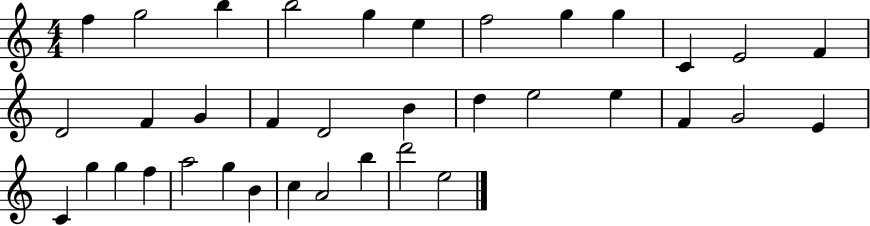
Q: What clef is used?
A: treble